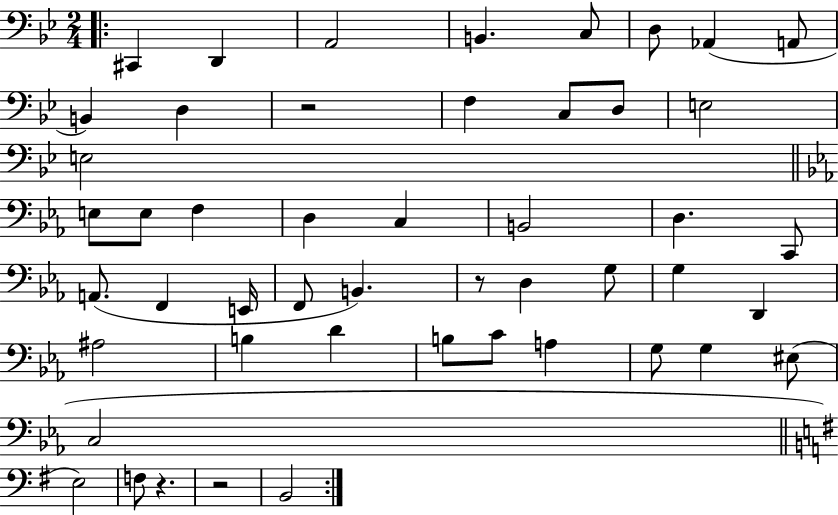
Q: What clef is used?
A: bass